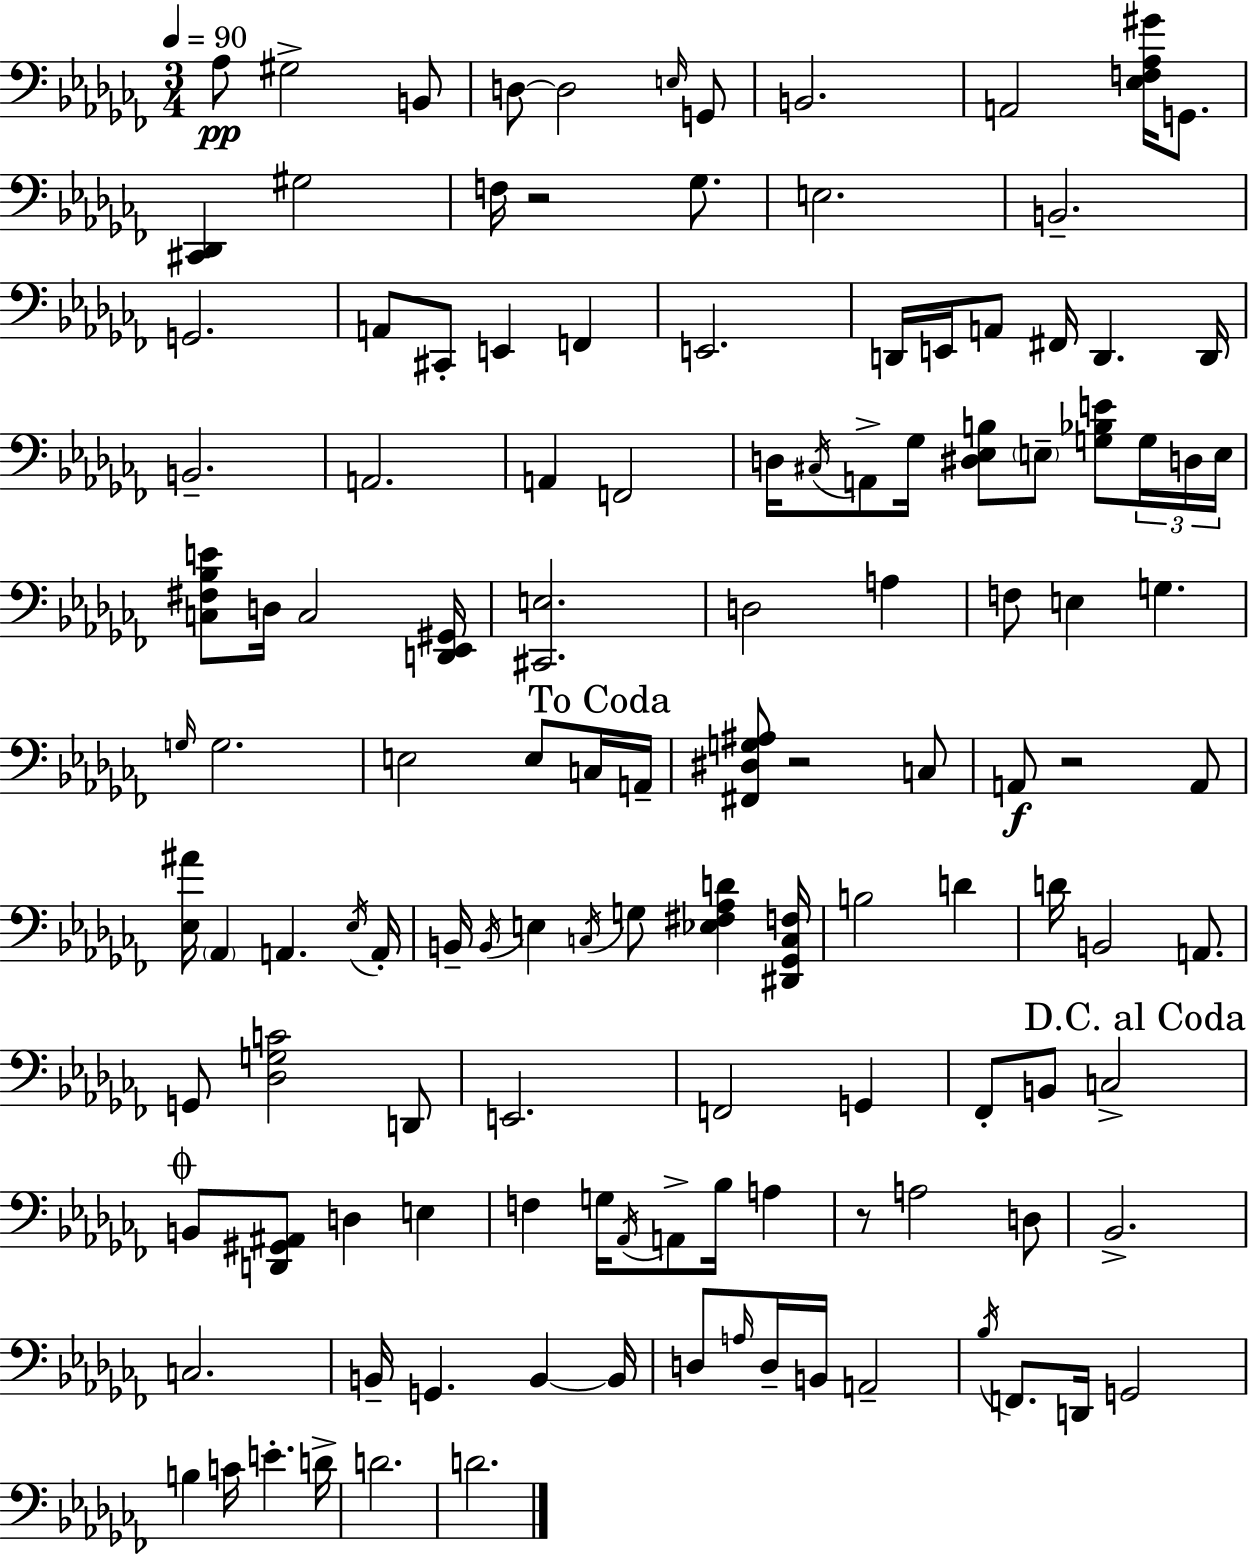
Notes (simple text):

Ab3/e G#3/h B2/e D3/e D3/h {E3/s} G2/e B2/h. A2/h [Eb3,F3,Ab3,G#4]/s G2/e. [C#2,Db2]/q G#3/h F3/s R/h Gb3/e. E3/h. B2/h. G2/h. A2/e C#2/e E2/q F2/q E2/h. D2/s E2/s A2/e F#2/s D2/q. D2/s B2/h. A2/h. A2/q F2/h D3/s {C#3/s} A2/e Gb3/s [D#3,Eb3,B3]/e E3/e [G3,Bb3,E4]/e 3(G3/s D3/s E3/s) [C3,F#3,Bb3,E4]/e D3/s C3/h [D2,Eb2,G#2]/s [C#2,E3]/h. D3/h A3/q F3/e E3/q G3/q. {G3/s} G3/h. E3/h E3/e C3/s A2/s [F#2,D#3,G3,A#3]/e R/h C3/e A2/e R/h A2/e [Eb3,A#4]/s Ab2/q A2/q. {Eb3/s} A2/s B2/s {B2/s} E3/q {C3/s} G3/e [Eb3,F#3,Ab3,D4]/q [D#2,Gb2,C3,F3]/s B3/h D4/q D4/s B2/h A2/e. G2/e [Db3,G3,C4]/h D2/e E2/h. F2/h G2/q Fb2/e B2/e C3/h B2/e [D2,G#2,A#2]/e D3/q E3/q F3/q G3/s {Ab2/s} A2/e Bb3/s A3/q R/e A3/h D3/e Bb2/h. C3/h. B2/s G2/q. B2/q B2/s D3/e {A3/s} D3/s B2/s A2/h {Bb3/s} F2/e. D2/s G2/h B3/q C4/s E4/q. D4/s D4/h. D4/h.